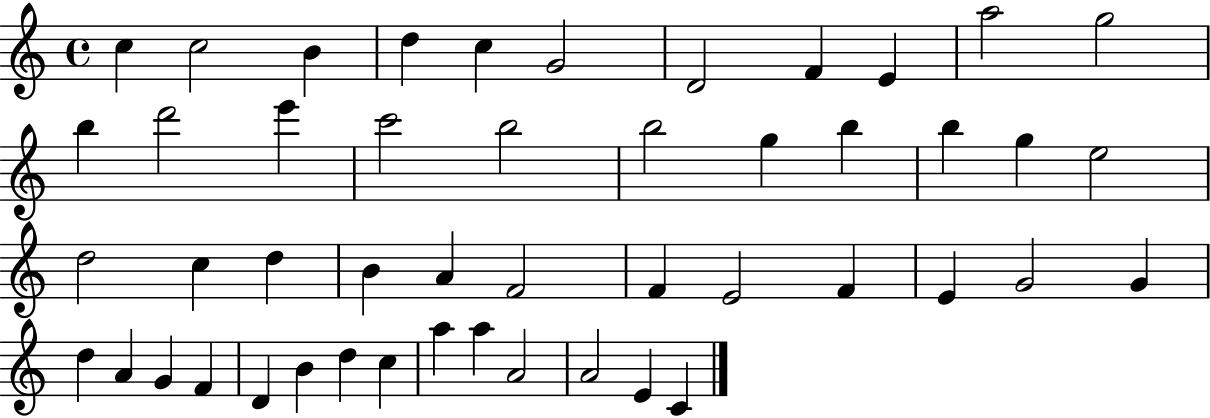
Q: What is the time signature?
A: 4/4